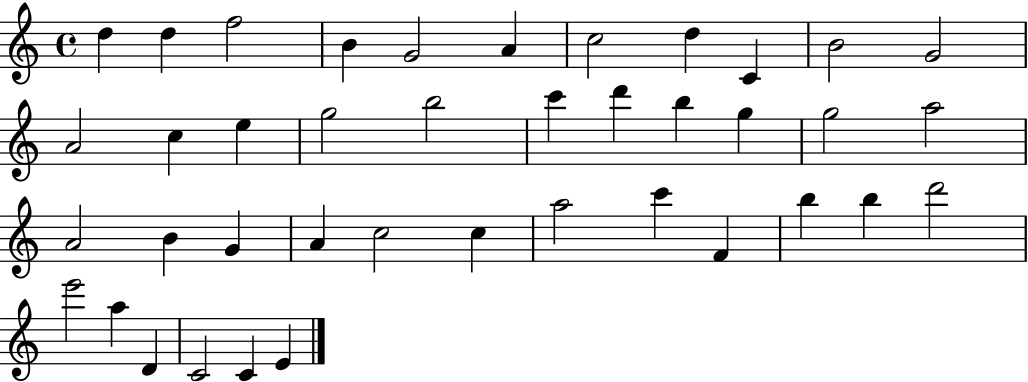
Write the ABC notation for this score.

X:1
T:
M:C
L:1/8
K:C
d2 d2 f4 | B2 G4 A2 | c4 d2 C2 | B4 G4 |
A4 c2 e2 | g4 b4 | c'2 d'2 b2 g2 | g4 a4 |
A4 B2 G2 | A2 c4 c2 | a4 c'2 F2 | b2 b2 d'4 |
e'4 a2 D2 | C4 C2 E2 |]